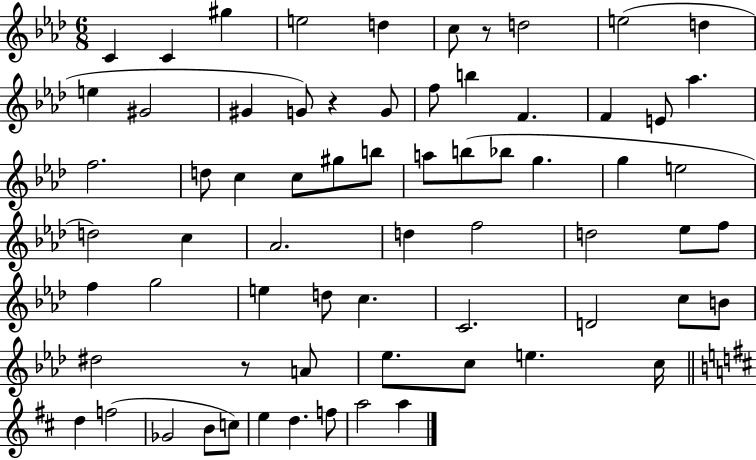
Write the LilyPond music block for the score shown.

{
  \clef treble
  \numericTimeSignature
  \time 6/8
  \key aes \major
  c'4 c'4 gis''4 | e''2 d''4 | c''8 r8 d''2 | e''2( d''4 | \break e''4 gis'2 | gis'4 g'8) r4 g'8 | f''8 b''4 f'4. | f'4 e'8 aes''4. | \break f''2. | d''8 c''4 c''8 gis''8 b''8 | a''8 b''8( bes''8 g''4. | g''4 e''2 | \break d''2) c''4 | aes'2. | d''4 f''2 | d''2 ees''8 f''8 | \break f''4 g''2 | e''4 d''8 c''4. | c'2. | d'2 c''8 b'8 | \break dis''2 r8 a'8 | ees''8. c''8 e''4. c''16 | \bar "||" \break \key d \major d''4 f''2( | ges'2 b'8 c''8) | e''4 d''4. f''8 | a''2 a''4 | \break \bar "|."
}